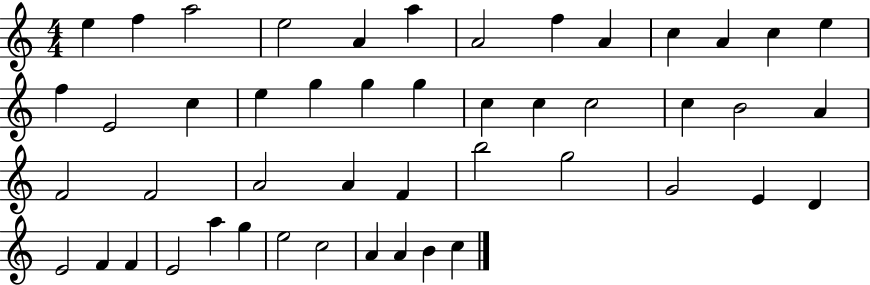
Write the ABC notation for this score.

X:1
T:
M:4/4
L:1/8
K:C
e2 f2 a4 | e4 A2 a2 | A4 f2 A2 | c2 A2 c2 e2 |
f2 E4 c2 | e2 g2 g2 g2 | c2 c2 c4 | c2 B4 A2 |
F4 F4 | A4 A2 F2 | b4 g4 | G4 E2 D2 |
E4 F2 F2 | E4 a2 g2 | e4 c4 | A2 A2 B2 c2 |]